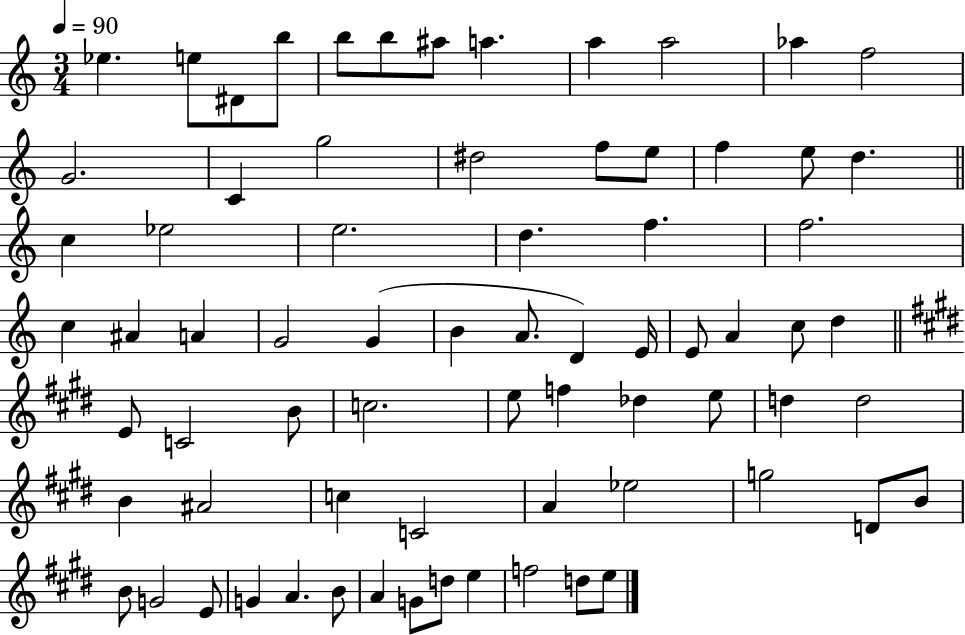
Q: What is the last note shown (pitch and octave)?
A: E5